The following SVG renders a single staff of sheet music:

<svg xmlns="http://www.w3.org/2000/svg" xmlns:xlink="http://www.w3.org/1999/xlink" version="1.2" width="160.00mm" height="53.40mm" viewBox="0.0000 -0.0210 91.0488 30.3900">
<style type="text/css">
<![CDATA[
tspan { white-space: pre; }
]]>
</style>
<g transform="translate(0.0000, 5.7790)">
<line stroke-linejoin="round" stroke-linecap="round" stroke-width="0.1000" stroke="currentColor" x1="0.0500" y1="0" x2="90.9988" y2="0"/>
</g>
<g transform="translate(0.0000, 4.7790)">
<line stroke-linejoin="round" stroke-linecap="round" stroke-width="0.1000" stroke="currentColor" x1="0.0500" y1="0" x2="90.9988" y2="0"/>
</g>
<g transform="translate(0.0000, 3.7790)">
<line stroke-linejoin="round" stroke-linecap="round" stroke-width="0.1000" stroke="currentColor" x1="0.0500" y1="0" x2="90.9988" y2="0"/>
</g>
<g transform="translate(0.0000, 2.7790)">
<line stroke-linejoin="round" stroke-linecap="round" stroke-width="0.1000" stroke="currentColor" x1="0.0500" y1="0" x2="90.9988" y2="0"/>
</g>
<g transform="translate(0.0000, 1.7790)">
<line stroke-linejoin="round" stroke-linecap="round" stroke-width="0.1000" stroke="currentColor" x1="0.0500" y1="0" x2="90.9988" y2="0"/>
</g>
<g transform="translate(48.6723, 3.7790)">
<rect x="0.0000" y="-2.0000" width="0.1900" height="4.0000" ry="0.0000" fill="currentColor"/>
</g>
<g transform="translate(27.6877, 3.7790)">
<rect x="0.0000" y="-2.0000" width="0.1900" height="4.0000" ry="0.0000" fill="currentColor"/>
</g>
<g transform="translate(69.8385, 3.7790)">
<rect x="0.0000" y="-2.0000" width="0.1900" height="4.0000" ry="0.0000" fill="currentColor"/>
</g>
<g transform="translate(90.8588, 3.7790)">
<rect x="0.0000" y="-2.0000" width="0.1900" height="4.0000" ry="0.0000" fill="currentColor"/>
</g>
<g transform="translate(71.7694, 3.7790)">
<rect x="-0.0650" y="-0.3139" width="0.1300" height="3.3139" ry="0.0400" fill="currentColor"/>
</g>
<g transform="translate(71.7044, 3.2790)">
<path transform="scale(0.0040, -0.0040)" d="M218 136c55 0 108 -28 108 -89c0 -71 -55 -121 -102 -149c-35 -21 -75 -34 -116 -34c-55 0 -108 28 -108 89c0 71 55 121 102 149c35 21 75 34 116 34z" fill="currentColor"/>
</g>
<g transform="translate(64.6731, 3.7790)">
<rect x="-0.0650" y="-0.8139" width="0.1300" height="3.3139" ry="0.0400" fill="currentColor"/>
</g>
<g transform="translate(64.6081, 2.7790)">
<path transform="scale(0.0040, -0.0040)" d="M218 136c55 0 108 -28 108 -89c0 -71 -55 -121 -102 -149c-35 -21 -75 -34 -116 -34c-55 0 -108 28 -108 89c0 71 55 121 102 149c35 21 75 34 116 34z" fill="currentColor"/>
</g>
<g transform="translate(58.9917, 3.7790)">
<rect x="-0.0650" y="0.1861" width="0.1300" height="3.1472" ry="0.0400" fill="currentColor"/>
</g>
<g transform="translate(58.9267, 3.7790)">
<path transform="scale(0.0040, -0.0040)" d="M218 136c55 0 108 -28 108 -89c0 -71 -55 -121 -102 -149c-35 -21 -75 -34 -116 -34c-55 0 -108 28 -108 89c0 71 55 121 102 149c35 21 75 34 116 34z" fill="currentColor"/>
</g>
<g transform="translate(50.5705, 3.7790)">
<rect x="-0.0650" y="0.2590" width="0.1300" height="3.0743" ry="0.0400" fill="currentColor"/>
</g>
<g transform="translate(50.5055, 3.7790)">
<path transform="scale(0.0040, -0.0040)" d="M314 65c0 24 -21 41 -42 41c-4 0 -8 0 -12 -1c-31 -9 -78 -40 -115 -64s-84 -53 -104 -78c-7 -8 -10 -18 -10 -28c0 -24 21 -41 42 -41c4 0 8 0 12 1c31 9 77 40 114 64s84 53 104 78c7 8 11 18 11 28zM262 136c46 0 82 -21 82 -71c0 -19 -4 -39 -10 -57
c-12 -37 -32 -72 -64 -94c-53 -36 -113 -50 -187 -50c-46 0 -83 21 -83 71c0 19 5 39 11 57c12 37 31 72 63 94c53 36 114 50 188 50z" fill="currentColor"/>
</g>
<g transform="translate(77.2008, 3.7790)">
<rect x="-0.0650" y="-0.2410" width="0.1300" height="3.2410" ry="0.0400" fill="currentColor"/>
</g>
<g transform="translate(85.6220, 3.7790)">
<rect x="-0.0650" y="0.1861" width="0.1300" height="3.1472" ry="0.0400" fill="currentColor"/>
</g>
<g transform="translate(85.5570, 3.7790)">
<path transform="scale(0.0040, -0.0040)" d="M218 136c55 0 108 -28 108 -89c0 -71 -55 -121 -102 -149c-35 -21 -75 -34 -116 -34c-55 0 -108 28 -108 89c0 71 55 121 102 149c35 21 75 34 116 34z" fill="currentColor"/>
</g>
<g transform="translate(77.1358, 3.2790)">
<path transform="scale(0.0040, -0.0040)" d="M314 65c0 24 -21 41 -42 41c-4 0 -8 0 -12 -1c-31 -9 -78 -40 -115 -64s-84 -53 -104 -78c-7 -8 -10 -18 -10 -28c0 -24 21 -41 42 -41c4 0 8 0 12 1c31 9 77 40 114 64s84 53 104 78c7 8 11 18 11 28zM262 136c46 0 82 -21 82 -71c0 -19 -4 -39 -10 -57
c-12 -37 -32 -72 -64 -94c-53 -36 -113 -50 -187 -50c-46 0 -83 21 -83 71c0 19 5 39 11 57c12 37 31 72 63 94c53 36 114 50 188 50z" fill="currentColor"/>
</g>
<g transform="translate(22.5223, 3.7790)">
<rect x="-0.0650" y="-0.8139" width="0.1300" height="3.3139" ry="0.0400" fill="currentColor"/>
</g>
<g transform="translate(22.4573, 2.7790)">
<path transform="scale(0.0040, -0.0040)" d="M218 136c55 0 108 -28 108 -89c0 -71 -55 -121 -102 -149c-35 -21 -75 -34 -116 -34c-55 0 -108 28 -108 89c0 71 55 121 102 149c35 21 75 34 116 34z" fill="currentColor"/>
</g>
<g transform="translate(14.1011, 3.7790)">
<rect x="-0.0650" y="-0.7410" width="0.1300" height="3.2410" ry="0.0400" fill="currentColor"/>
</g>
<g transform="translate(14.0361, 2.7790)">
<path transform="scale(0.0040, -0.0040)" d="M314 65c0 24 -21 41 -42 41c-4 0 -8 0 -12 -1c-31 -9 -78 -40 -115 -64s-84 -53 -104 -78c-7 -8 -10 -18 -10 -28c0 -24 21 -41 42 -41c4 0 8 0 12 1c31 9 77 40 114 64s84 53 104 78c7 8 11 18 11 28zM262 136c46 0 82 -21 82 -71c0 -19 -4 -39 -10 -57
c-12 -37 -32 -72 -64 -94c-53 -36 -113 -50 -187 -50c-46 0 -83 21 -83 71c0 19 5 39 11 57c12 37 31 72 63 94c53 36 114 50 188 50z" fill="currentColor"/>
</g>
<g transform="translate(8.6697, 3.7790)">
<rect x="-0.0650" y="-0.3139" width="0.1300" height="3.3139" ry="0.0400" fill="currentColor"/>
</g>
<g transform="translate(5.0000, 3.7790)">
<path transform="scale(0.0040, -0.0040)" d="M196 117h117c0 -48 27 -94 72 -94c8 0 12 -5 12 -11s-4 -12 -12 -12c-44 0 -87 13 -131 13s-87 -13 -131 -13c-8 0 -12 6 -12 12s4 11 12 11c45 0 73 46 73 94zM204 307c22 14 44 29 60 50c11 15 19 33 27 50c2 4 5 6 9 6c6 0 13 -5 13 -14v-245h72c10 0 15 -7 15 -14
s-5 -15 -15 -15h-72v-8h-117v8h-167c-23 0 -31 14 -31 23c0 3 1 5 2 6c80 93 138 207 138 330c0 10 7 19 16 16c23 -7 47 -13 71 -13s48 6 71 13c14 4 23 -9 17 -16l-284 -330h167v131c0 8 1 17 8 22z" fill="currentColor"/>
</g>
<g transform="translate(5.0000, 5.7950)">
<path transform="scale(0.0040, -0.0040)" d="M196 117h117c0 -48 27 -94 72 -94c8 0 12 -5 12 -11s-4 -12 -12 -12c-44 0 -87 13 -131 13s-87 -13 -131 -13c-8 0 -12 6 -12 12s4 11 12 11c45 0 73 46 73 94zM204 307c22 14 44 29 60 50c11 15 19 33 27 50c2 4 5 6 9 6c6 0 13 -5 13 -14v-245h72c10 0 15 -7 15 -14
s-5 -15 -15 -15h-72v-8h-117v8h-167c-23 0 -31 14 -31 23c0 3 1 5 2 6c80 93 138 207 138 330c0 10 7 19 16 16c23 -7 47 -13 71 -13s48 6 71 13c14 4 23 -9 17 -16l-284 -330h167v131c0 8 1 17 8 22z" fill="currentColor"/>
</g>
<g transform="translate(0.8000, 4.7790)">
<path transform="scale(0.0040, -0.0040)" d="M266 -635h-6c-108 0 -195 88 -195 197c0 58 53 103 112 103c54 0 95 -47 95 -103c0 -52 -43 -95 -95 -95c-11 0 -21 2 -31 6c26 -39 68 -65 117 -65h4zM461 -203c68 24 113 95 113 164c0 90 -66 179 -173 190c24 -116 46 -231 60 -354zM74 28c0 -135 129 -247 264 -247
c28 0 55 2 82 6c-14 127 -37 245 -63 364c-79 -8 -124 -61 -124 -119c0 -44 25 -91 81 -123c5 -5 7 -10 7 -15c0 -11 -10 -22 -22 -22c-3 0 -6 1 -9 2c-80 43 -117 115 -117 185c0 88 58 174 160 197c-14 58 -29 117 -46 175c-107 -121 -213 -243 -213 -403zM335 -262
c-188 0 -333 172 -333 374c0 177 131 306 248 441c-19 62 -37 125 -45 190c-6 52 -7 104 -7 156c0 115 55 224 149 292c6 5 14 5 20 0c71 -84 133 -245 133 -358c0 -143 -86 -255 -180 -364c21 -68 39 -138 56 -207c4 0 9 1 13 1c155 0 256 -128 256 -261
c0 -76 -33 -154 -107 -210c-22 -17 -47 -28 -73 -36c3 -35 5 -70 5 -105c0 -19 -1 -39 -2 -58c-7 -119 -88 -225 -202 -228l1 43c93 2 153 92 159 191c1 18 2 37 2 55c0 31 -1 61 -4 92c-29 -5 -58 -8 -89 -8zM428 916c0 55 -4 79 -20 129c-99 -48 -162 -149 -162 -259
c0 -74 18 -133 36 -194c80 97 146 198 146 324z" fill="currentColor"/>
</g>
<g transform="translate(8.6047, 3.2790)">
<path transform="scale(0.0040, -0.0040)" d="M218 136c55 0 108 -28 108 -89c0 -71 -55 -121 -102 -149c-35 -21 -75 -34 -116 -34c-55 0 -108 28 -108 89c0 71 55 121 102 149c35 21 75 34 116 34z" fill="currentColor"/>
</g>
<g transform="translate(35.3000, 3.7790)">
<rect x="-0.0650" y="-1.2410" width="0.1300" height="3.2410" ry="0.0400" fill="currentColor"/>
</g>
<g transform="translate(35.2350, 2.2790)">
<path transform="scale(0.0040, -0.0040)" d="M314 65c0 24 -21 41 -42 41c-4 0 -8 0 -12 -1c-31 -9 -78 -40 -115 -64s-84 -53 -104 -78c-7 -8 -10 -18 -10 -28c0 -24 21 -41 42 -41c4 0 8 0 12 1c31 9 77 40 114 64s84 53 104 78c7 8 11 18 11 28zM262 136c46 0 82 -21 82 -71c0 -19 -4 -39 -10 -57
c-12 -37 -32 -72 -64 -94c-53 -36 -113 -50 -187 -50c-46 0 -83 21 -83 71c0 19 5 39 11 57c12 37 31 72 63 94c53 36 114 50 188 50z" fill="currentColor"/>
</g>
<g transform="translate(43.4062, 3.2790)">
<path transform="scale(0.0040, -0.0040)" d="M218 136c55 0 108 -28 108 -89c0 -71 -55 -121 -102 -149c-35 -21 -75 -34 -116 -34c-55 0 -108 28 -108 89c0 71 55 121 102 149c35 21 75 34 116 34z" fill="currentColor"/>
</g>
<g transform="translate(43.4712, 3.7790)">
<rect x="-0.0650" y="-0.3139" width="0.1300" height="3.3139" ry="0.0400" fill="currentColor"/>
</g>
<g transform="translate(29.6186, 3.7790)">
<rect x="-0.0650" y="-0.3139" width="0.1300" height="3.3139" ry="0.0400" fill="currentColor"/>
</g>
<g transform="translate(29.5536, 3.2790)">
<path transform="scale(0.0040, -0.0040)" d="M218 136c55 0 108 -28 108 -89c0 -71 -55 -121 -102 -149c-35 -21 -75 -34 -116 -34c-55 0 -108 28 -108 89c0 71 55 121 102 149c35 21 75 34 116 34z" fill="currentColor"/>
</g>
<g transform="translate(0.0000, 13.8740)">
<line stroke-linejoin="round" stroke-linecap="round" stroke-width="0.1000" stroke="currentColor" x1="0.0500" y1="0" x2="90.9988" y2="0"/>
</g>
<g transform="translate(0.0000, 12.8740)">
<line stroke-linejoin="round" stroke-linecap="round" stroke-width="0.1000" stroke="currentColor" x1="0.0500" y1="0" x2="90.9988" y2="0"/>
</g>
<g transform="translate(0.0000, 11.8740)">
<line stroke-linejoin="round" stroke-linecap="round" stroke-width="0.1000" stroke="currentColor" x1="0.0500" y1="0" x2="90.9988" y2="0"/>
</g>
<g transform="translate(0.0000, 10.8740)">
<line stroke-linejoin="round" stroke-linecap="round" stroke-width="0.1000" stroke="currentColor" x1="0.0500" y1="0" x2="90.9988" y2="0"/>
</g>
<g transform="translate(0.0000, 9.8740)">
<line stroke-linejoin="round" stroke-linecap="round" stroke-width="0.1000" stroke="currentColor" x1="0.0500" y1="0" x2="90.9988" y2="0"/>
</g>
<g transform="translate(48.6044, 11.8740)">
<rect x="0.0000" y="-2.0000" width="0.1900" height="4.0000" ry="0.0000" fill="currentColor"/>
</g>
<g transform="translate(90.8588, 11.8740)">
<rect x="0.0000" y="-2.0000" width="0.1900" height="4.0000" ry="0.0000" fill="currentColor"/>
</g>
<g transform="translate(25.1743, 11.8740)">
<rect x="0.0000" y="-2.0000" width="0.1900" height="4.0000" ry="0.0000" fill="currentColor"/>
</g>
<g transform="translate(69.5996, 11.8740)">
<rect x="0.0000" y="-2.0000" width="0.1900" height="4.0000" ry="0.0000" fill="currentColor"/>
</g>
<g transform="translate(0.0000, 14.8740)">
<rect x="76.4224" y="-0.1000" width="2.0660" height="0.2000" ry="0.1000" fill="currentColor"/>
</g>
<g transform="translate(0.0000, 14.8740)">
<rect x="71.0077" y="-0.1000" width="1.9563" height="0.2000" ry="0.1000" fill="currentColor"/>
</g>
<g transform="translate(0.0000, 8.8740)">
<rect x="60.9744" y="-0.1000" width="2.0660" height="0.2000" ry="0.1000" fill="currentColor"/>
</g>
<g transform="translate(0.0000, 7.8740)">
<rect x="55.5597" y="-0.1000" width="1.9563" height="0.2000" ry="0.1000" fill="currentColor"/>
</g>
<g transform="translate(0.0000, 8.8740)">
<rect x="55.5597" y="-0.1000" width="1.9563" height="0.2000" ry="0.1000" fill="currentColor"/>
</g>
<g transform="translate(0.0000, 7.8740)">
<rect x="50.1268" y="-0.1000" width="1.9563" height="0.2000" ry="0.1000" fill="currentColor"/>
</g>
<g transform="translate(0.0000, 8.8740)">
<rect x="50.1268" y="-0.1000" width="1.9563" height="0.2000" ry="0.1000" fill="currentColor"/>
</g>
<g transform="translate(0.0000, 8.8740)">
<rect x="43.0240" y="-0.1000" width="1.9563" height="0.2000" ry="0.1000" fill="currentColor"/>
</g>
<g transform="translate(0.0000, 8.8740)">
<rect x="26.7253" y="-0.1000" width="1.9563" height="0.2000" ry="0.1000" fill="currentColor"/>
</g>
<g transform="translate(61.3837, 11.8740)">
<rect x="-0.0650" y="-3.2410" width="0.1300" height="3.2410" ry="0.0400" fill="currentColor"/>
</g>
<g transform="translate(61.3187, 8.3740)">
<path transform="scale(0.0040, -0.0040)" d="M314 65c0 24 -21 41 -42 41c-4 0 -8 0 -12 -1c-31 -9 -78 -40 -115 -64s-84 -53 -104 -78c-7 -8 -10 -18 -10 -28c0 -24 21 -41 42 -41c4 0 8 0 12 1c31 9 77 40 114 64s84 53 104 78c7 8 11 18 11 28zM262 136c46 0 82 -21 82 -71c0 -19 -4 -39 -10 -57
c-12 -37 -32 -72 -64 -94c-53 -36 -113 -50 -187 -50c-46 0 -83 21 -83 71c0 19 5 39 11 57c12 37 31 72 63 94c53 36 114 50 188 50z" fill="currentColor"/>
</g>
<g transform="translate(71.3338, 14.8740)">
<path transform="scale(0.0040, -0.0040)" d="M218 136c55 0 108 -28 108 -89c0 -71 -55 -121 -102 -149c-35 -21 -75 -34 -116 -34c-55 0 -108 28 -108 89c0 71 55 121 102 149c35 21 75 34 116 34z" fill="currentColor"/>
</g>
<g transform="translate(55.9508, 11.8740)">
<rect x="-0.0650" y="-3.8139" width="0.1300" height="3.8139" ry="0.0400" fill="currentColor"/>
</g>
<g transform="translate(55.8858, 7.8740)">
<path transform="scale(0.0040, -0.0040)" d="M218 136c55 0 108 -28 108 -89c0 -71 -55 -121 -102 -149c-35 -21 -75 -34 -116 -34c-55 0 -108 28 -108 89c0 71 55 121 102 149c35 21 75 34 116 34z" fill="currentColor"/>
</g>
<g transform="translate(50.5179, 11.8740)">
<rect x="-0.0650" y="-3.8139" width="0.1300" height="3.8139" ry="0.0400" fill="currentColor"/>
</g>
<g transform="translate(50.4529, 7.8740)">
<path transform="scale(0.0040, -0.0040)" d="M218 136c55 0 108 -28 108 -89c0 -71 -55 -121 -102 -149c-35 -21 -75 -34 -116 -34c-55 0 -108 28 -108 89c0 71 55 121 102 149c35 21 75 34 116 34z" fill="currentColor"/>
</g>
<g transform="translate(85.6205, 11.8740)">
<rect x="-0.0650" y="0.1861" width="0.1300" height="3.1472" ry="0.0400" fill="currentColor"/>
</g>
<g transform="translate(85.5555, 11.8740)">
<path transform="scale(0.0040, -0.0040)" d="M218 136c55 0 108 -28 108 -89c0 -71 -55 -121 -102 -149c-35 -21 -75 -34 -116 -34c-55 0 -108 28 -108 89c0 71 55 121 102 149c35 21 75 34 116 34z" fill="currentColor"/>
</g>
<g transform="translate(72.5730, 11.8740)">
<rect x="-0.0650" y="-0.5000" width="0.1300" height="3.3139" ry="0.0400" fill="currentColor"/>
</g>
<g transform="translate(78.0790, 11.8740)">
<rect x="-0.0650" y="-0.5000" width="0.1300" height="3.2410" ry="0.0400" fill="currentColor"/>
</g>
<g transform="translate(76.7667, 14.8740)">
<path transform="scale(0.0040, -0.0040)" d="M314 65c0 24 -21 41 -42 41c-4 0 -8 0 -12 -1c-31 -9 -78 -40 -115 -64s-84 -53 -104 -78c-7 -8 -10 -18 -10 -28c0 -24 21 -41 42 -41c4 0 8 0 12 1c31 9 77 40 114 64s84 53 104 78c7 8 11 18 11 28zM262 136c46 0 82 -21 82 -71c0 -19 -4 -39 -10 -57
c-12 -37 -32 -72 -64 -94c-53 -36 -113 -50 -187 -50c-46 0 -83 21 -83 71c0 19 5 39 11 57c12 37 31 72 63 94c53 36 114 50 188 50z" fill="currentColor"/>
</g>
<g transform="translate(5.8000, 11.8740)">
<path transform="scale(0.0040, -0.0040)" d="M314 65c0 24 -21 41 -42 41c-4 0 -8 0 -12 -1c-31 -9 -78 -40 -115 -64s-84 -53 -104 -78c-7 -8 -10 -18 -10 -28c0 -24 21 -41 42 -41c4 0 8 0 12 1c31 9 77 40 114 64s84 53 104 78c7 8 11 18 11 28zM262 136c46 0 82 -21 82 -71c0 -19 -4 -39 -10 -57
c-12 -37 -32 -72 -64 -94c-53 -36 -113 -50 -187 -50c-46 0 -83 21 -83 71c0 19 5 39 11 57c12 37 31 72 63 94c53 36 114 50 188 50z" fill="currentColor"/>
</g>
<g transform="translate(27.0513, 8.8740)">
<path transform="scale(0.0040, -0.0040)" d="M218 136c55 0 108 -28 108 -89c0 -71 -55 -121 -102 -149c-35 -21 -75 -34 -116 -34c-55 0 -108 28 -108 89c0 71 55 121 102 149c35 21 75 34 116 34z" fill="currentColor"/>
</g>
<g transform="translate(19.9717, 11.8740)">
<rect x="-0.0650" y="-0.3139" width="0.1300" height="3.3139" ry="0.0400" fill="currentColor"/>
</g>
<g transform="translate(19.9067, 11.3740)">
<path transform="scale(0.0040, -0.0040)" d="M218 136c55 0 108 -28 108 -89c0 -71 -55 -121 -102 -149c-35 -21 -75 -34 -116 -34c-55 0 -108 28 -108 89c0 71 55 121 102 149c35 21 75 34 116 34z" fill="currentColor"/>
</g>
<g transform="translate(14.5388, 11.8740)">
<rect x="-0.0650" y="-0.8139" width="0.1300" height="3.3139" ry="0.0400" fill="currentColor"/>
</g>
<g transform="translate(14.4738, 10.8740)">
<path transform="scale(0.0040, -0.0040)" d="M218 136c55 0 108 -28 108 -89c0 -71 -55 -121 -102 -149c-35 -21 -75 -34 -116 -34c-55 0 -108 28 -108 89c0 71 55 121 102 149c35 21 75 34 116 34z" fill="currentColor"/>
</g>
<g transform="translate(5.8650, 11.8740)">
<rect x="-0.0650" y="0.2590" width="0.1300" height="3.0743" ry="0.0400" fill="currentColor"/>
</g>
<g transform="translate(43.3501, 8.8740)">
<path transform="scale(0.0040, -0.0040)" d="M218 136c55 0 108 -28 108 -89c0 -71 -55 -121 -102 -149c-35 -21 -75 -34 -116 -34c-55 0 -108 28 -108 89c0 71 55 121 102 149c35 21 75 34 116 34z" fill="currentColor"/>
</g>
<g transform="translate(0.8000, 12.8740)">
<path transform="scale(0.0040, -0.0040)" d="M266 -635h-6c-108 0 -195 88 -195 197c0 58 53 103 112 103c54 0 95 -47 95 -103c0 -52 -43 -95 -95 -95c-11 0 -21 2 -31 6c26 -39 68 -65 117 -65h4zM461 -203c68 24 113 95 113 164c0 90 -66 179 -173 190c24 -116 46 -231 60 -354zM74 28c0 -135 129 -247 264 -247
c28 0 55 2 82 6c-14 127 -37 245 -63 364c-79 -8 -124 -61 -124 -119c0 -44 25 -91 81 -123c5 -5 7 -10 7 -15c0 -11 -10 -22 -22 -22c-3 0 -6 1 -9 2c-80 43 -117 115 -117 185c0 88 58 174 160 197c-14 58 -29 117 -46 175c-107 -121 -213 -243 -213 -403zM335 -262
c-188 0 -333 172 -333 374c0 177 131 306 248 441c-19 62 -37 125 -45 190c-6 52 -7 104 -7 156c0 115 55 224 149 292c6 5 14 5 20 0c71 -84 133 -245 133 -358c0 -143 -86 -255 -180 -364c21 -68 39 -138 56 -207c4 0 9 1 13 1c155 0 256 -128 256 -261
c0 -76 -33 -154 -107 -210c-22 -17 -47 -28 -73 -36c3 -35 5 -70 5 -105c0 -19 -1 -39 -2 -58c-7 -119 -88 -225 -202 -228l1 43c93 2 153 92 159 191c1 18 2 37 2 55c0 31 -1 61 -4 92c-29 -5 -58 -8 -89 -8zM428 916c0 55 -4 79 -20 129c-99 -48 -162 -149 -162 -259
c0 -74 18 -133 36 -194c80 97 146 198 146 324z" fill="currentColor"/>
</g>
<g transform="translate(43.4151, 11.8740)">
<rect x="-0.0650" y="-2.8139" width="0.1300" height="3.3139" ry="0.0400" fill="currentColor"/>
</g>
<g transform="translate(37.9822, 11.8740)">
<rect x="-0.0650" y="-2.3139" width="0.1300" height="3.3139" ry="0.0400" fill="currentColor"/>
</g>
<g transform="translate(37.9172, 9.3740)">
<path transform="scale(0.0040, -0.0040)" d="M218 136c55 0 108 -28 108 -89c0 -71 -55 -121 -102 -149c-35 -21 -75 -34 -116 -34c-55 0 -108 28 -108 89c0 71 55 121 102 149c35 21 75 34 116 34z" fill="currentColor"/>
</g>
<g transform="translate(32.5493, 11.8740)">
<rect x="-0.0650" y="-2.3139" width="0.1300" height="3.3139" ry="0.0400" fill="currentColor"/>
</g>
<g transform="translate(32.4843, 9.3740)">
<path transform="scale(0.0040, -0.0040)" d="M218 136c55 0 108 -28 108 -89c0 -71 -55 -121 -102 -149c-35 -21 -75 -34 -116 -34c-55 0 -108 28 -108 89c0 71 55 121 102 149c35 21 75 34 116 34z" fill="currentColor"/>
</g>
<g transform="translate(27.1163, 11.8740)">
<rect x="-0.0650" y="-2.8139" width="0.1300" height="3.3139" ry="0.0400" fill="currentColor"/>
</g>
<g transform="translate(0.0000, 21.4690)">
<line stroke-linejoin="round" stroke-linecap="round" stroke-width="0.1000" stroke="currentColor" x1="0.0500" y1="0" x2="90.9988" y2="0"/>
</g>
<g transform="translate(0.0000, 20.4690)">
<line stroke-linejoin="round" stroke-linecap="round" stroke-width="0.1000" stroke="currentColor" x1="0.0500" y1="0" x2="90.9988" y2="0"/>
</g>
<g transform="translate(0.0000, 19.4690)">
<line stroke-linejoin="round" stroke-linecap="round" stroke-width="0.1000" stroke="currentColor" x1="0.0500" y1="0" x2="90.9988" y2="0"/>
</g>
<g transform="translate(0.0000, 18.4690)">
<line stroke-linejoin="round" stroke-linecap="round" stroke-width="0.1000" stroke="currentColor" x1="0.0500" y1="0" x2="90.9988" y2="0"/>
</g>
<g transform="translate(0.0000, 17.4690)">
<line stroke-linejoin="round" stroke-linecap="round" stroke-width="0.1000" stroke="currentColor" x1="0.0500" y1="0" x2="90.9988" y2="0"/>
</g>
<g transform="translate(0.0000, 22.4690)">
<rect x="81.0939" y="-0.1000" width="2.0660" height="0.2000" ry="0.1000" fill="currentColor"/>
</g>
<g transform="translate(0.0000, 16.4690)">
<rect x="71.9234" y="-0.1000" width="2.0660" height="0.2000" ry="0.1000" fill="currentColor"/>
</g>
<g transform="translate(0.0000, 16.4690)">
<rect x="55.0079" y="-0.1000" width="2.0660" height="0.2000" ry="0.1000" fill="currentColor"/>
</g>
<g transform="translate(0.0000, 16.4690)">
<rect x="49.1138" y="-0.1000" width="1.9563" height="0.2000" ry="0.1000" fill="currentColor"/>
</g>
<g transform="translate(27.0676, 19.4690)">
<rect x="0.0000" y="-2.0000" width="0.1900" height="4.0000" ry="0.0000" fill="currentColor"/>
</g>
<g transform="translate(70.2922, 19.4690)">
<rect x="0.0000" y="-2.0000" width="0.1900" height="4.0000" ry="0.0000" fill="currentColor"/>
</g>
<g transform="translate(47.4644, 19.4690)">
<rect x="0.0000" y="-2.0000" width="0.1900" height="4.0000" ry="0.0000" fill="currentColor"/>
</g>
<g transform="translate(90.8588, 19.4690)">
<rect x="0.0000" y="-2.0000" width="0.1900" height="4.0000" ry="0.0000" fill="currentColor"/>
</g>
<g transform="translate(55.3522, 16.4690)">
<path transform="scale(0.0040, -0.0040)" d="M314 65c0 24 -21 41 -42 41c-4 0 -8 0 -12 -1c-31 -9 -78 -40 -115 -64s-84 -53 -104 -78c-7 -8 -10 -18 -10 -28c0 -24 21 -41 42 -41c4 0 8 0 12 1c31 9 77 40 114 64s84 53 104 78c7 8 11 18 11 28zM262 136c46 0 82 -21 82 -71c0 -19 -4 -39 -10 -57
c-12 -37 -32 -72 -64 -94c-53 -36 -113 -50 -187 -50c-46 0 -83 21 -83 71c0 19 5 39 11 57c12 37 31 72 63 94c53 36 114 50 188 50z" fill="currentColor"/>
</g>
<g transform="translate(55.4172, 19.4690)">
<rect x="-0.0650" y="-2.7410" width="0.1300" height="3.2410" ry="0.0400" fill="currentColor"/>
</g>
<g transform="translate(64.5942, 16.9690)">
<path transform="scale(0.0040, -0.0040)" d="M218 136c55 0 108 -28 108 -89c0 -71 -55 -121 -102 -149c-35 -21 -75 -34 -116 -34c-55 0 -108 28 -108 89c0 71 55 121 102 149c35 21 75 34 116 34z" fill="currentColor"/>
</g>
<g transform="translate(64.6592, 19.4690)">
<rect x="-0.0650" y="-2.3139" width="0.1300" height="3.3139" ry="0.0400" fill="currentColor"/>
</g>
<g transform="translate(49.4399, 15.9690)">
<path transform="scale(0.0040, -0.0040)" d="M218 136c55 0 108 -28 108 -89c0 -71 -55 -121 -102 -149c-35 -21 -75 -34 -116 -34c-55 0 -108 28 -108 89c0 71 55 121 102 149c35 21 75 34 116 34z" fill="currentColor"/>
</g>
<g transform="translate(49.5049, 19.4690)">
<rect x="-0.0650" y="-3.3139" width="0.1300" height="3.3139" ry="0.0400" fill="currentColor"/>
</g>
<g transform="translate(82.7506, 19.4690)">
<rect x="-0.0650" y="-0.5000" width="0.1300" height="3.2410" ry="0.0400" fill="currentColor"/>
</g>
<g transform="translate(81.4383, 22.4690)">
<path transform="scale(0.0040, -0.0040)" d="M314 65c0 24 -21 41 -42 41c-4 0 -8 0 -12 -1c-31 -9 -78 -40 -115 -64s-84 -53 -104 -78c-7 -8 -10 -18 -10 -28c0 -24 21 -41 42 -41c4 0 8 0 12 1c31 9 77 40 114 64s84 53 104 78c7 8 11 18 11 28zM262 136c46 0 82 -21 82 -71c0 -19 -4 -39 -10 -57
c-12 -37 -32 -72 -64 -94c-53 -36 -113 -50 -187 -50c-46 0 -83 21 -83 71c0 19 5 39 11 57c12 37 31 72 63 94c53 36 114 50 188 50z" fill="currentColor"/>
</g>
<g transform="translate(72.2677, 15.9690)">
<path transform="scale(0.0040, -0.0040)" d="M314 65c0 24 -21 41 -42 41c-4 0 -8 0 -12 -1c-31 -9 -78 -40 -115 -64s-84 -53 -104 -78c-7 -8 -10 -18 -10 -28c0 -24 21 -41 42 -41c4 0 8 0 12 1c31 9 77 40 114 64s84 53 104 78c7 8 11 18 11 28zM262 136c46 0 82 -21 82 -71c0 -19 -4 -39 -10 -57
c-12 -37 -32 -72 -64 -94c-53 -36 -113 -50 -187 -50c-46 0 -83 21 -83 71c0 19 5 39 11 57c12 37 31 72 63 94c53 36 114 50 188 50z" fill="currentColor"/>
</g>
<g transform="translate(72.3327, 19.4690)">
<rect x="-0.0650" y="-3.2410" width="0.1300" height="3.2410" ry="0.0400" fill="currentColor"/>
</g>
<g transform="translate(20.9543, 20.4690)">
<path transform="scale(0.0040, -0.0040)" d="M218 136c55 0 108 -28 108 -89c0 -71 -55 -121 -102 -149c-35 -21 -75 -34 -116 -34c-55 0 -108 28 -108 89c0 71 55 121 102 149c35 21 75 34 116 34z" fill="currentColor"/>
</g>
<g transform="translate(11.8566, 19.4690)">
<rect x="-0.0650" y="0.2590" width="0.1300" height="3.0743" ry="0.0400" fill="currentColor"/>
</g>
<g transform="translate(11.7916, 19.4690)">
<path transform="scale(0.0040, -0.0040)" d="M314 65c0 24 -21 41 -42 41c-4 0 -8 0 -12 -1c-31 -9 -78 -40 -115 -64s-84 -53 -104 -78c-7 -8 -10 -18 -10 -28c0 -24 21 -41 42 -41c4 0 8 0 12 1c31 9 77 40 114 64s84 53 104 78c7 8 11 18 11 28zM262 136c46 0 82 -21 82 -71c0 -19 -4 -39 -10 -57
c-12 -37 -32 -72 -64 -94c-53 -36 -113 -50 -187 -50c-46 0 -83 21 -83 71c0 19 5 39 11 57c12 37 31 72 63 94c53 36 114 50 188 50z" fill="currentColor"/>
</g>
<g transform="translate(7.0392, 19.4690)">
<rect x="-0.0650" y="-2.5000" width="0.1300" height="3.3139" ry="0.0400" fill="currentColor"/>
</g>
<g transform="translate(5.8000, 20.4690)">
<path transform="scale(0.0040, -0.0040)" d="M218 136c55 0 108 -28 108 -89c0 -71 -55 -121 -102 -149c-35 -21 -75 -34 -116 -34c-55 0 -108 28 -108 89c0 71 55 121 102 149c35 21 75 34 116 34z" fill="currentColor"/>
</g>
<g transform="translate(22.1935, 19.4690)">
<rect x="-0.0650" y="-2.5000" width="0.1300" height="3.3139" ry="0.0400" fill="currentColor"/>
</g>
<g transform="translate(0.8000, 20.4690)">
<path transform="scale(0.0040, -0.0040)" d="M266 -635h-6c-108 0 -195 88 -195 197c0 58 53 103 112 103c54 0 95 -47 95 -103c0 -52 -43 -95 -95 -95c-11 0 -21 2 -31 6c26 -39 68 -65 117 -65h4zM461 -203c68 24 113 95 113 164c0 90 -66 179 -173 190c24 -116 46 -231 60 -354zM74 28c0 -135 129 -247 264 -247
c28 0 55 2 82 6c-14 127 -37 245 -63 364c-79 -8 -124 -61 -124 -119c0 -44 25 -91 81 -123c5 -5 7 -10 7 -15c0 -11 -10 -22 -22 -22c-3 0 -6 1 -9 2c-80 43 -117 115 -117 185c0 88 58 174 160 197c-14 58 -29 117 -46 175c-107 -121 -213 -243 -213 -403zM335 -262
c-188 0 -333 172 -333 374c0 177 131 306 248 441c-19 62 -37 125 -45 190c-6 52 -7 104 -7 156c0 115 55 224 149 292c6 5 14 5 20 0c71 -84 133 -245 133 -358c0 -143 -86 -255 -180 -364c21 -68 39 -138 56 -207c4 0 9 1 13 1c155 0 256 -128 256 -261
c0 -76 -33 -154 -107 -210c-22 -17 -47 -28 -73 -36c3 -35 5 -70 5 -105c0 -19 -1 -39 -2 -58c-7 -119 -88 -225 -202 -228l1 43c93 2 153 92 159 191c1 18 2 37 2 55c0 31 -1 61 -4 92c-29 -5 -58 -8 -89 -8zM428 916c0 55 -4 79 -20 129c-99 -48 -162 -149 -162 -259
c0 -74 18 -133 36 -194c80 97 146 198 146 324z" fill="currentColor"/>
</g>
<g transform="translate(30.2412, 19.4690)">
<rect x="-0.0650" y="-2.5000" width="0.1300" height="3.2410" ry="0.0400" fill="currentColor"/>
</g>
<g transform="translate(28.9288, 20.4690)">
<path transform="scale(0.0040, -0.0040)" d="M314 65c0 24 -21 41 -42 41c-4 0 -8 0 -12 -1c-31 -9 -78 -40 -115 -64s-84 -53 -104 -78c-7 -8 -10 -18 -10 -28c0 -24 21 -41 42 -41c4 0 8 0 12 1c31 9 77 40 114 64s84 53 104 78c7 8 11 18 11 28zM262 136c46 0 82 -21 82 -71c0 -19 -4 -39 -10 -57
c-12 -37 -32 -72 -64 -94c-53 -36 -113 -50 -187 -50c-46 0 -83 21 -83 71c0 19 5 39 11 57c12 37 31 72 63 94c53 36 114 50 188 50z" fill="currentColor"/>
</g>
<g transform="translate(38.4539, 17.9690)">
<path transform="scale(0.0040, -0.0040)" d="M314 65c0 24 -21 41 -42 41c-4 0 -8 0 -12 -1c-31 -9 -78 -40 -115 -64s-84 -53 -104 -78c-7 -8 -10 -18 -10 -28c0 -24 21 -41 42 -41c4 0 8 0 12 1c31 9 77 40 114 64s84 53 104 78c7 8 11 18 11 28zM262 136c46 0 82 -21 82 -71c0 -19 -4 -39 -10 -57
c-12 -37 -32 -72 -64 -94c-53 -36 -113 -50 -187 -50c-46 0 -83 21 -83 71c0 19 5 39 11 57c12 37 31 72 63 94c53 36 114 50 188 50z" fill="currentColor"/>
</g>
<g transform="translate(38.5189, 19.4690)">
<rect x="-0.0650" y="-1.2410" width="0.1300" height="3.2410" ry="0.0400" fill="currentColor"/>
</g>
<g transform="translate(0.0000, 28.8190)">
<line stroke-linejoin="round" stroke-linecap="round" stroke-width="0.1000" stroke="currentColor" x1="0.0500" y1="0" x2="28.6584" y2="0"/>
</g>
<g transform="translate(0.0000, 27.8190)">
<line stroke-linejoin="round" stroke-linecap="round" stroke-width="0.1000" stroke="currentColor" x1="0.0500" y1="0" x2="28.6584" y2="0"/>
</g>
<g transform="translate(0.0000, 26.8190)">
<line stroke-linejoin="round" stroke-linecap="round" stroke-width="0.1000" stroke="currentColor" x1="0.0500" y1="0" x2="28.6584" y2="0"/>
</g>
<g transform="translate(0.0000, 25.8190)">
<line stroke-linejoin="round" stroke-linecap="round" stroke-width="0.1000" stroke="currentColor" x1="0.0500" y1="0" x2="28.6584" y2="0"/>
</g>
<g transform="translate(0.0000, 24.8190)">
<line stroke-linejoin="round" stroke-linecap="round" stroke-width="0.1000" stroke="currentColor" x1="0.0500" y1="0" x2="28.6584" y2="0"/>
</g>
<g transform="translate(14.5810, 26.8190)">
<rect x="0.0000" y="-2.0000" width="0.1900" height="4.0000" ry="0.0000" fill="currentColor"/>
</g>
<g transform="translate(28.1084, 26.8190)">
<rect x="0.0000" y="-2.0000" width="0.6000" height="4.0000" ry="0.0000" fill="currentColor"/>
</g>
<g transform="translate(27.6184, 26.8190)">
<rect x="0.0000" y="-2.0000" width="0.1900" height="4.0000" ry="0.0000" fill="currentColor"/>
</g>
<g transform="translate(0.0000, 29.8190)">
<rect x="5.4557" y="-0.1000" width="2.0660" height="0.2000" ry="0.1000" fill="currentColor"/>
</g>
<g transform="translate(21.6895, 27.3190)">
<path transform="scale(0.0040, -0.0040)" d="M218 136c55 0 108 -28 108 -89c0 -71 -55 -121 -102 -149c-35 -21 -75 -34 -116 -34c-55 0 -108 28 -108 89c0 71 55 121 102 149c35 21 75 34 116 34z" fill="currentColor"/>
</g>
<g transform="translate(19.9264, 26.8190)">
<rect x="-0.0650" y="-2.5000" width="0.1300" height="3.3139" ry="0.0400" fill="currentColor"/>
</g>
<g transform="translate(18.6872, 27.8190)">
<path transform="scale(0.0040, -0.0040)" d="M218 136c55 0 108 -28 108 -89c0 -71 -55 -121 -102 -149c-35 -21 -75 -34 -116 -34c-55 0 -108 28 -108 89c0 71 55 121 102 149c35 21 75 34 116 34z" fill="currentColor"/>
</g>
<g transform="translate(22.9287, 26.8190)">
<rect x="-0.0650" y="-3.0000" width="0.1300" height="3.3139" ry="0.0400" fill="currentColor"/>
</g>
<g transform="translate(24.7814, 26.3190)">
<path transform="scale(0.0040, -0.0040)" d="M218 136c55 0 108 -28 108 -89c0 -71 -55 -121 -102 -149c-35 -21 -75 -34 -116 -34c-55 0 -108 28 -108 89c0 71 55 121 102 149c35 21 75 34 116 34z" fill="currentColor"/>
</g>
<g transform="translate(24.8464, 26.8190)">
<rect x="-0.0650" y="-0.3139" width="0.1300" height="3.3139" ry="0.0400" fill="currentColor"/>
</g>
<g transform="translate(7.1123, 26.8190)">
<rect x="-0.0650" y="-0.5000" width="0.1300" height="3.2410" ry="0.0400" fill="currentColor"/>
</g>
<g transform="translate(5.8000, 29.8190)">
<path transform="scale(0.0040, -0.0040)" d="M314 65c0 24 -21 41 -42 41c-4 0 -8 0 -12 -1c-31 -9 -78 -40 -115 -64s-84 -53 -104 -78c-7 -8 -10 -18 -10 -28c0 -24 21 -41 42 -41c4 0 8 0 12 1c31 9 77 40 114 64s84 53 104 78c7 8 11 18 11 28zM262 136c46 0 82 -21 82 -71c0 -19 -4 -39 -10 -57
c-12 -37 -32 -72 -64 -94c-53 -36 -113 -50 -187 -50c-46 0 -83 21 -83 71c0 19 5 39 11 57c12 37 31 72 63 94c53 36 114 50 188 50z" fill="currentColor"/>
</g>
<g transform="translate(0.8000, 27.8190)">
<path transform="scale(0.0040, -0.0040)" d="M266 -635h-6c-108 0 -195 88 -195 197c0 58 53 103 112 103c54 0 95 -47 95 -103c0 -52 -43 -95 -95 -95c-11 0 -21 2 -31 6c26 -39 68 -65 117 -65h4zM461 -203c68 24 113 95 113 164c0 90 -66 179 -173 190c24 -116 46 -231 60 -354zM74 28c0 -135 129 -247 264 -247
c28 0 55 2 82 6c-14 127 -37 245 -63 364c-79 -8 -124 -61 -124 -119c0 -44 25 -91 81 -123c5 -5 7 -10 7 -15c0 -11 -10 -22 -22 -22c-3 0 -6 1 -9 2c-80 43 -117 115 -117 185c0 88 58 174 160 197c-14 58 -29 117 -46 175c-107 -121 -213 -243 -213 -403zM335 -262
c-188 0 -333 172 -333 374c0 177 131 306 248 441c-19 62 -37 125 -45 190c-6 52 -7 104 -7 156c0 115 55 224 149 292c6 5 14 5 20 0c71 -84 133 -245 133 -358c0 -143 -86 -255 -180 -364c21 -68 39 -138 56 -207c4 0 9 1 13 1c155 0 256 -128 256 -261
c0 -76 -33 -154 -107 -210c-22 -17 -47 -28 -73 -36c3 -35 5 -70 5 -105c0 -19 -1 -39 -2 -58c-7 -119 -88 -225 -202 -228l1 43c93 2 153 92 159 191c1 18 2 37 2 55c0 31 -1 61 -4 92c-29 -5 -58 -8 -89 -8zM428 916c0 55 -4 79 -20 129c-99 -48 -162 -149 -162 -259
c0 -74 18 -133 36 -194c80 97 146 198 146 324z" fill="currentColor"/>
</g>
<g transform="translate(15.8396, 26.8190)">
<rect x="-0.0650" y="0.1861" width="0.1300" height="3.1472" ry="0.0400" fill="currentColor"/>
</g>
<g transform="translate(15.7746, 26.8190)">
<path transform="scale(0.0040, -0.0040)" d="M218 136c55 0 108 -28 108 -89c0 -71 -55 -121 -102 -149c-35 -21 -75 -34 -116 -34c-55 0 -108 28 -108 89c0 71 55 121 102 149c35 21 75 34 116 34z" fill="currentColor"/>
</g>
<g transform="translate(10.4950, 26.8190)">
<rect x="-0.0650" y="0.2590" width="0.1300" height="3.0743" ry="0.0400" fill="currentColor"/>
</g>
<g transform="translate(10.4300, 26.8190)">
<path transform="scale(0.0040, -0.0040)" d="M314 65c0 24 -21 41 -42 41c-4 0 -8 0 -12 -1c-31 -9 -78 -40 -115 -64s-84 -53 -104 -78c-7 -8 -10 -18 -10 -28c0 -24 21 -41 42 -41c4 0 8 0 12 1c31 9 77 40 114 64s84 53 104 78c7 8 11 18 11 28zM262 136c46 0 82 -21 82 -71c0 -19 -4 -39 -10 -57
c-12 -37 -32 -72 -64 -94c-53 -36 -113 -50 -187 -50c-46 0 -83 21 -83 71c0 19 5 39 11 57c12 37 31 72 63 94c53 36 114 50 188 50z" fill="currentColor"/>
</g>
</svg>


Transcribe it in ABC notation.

X:1
T:
M:4/4
L:1/8
K:C
c2 d4 d2 | c2 e4 c2 | B4 B2 d2 | c2 c4 B2 |
B4 d2 c2 | a2 g2 g2 a2 | c'2 c'2 b4 | C2 C4 B2 |
G2 B4 G2 | G4 e4 | b2 a4 g2 | b4 C4 |
C4 B4 | B2 G2 A2 c2 |]